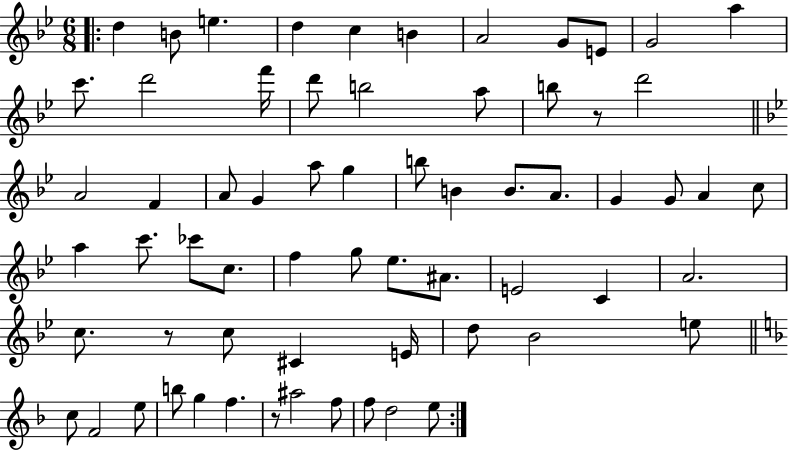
{
  \clef treble
  \numericTimeSignature
  \time 6/8
  \key bes \major
  \repeat volta 2 { \bar ".|:" d''4 b'8 e''4. | d''4 c''4 b'4 | a'2 g'8 e'8 | g'2 a''4 | \break c'''8. d'''2 f'''16 | d'''8 b''2 a''8 | b''8 r8 d'''2 | \bar "||" \break \key g \minor a'2 f'4 | a'8 g'4 a''8 g''4 | b''8 b'4 b'8. a'8. | g'4 g'8 a'4 c''8 | \break a''4 c'''8. ces'''8 c''8. | f''4 g''8 ees''8. ais'8. | e'2 c'4 | a'2. | \break c''8. r8 c''8 cis'4 e'16 | d''8 bes'2 e''8 | \bar "||" \break \key d \minor c''8 f'2 e''8 | b''8 g''4 f''4. | r8 ais''2 f''8 | f''8 d''2 e''8 | \break }
}